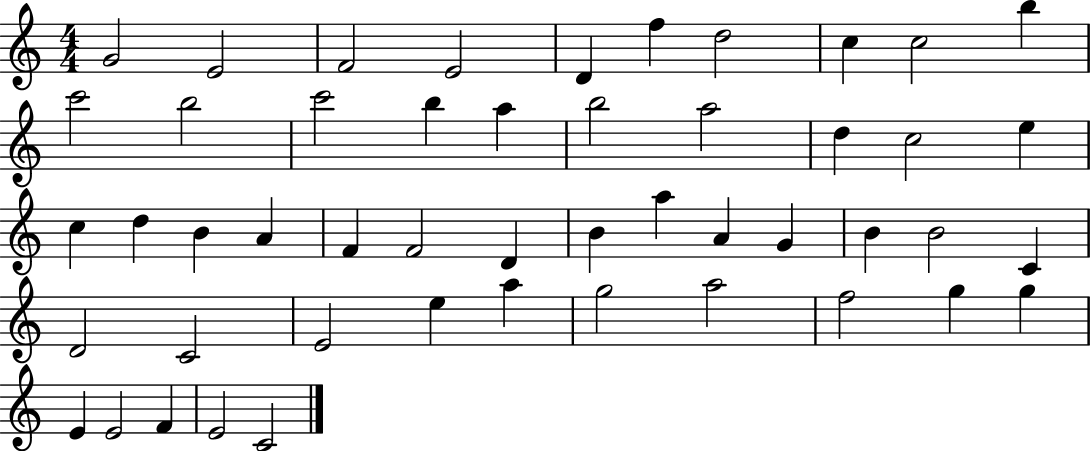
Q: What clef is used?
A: treble